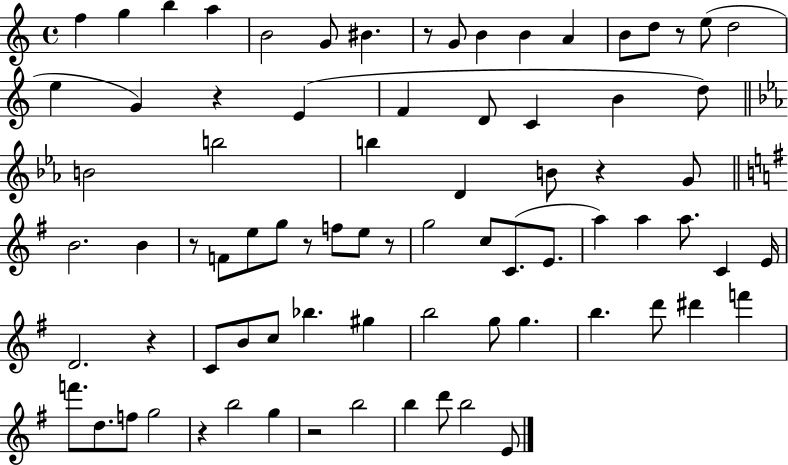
F5/q G5/q B5/q A5/q B4/h G4/e B#4/q. R/e G4/e B4/q B4/q A4/q B4/e D5/e R/e E5/e D5/h E5/q G4/q R/q E4/q F4/q D4/e C4/q B4/q D5/e B4/h B5/h B5/q D4/q B4/e R/q G4/e B4/h. B4/q R/e F4/e E5/e G5/e R/e F5/e E5/e R/e G5/h C5/e C4/e. E4/e. A5/q A5/q A5/e. C4/q E4/s D4/h. R/q C4/e B4/e C5/e Bb5/q. G#5/q B5/h G5/e G5/q. B5/q. D6/e D#6/q F6/q F6/e. D5/e. F5/e G5/h R/q B5/h G5/q R/h B5/h B5/q D6/e B5/h E4/e